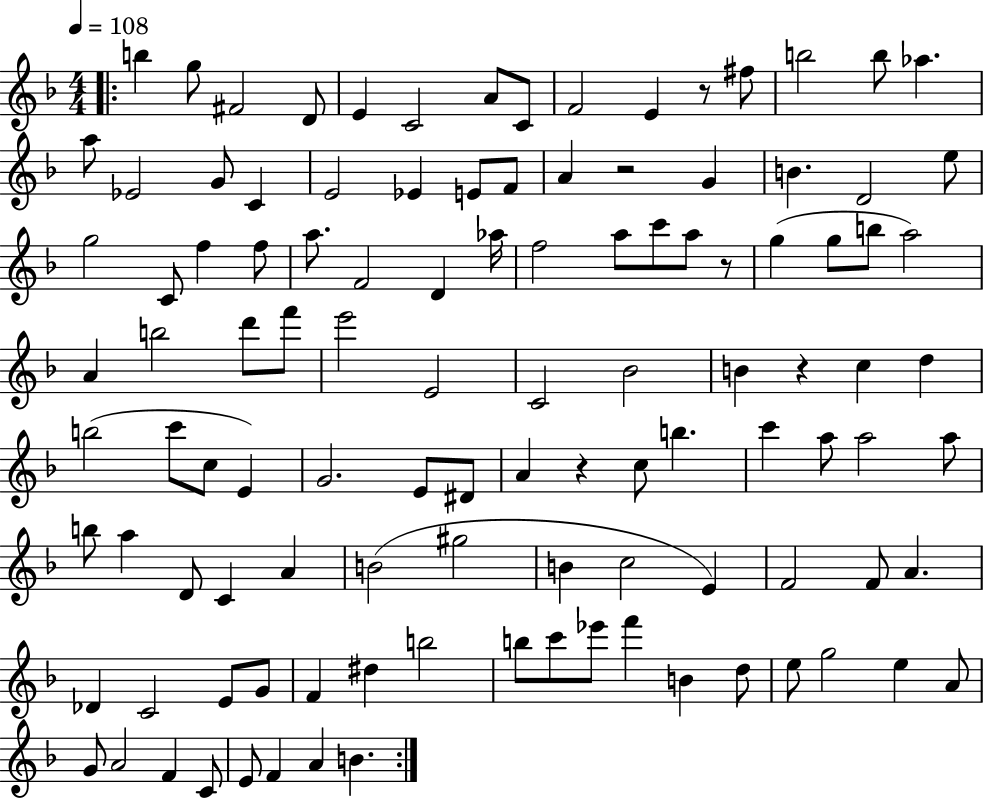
B5/q G5/e F#4/h D4/e E4/q C4/h A4/e C4/e F4/h E4/q R/e F#5/e B5/h B5/e Ab5/q. A5/e Eb4/h G4/e C4/q E4/h Eb4/q E4/e F4/e A4/q R/h G4/q B4/q. D4/h E5/e G5/h C4/e F5/q F5/e A5/e. F4/h D4/q Ab5/s F5/h A5/e C6/e A5/e R/e G5/q G5/e B5/e A5/h A4/q B5/h D6/e F6/e E6/h E4/h C4/h Bb4/h B4/q R/q C5/q D5/q B5/h C6/e C5/e E4/q G4/h. E4/e D#4/e A4/q R/q C5/e B5/q. C6/q A5/e A5/h A5/e B5/e A5/q D4/e C4/q A4/q B4/h G#5/h B4/q C5/h E4/q F4/h F4/e A4/q. Db4/q C4/h E4/e G4/e F4/q D#5/q B5/h B5/e C6/e Eb6/e F6/q B4/q D5/e E5/e G5/h E5/q A4/e G4/e A4/h F4/q C4/e E4/e F4/q A4/q B4/q.